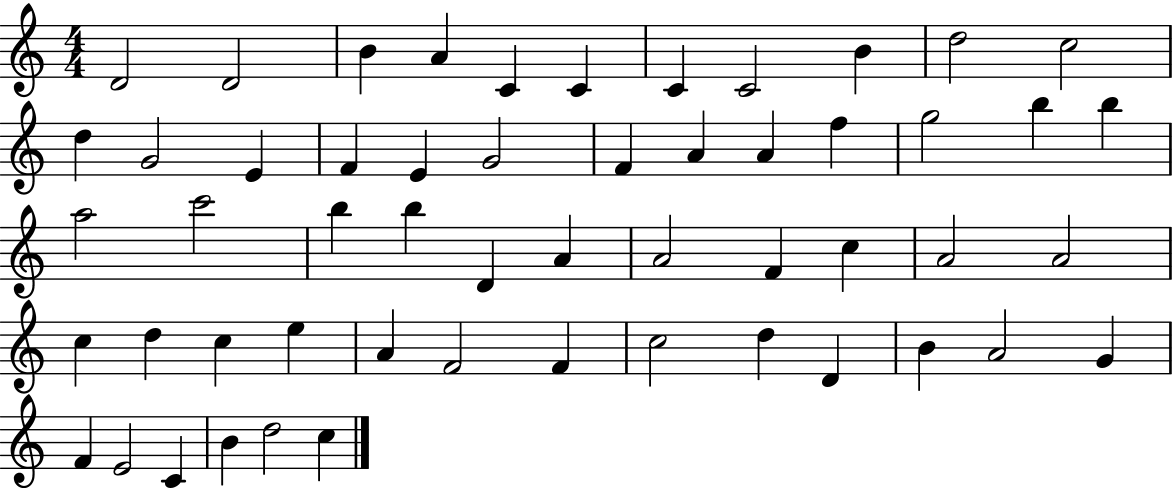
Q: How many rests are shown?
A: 0